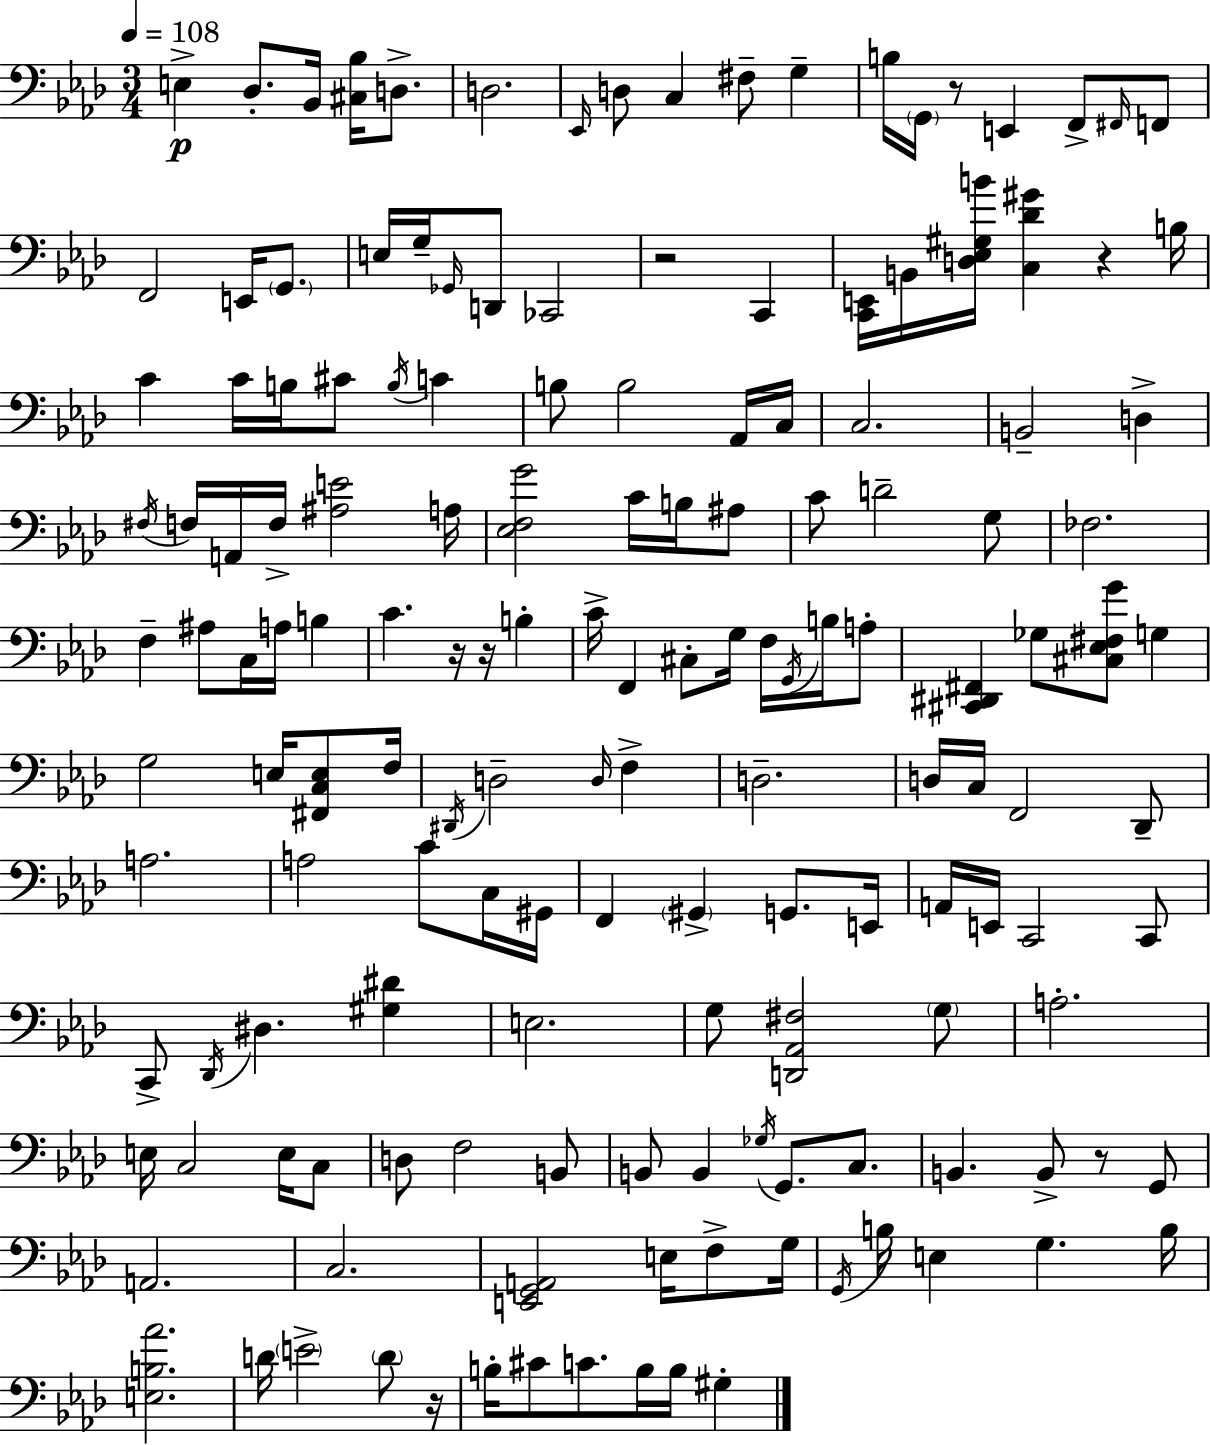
X:1
T:
M:3/4
L:1/8
Q:1/4=108
K:Ab clef=bass
!p!!accent!=E,2 .D,3/2 B,,/2 [^C,B,]/2 !accent!=D,3/2 | =D,6 | {E,,/2} =D, C,2 !tenuto!^F, !tenuto!G,2 | =B,/2 G,,/2 z =E,,2 !accent!F,, {^F,,/2} =F,, |
F,,4 =E,,/2 G,,3/2 | =E,/2 !tenuto!G,/2 {_G,,/2} =D,, _C,,4 | z4 C,,2 | [C,,=E,,]/2 =B,,/2 [=D,_E,^G,=B]/2 [C,_D^G]2 z2 =B,/2 |
C2 C/2 =B,/2 ^C {/=B,/2} =C2 | =B, =B,4 A,,/2 C,/2 | C,6 | !tenuto!=B,,4 !accent!=D,2 |
{/^F,/2} =F,/2 =A,,/2 !accent!=F,/2 [^A,=E]4 =A,/2 | [E,F,G]4 C/2 =B,/2 ^A, | C !tenuto!=D4 G, | _F,6 |
!tenuto!F,2 ^A, C,/2 =A,/2 =B,2 | C3 z/2 z/2 .=B,2 | !accent!C/2 F,,2 .^C, G,/2 F,/2 {/G,,/2} =B,/2 .=A, | [^C,,^D,,^F,,]2 _G, [^C,E,^F,=G] =G,2 |
G,4 =E,/2 [^F,,C,=E,] =F,/2 | {/^D,,/2} !tenuto!=D,4 {=D,/2} !accent!F,2 | !tenuto!=D,6 | =D,/2 C,/2 F,,4 !tenuto!_D,, |
=A,6 | =A,4 C C,/2 ^G,,/2 | F,,2 !accent!^G,,2 =G,,3/2 =E,,/2 | =A,,/2 =E,,/2 C,,4 C,, |
!accent!C,, {/D,,/2} ^D,3 [^G,^D]2 | =E,6 | G, [=D,,A,,^F,]4 G, | .=A,6 |
=E,/2 C,4 =E,/2 C, | =D, F,4 =B,, | =B,, =B,,2 {/_G,/2} =G,,3/2 C,3/2 | =B,,3 !accent!=B,, z G,, |
=A,,6 | C,6 | [=E,,G,,=A,,]4 =E,/2 !accent!F, G,/2 | {/G,,/2} =B,/2 =E,2 G,3 =B,/2 |
[=E,=B,A]6 | =D/2 !accent!=E4 =D z/2 | .=B,/2 ^C =C3/2 =B,/2 =B,/2 .^G,2 |]